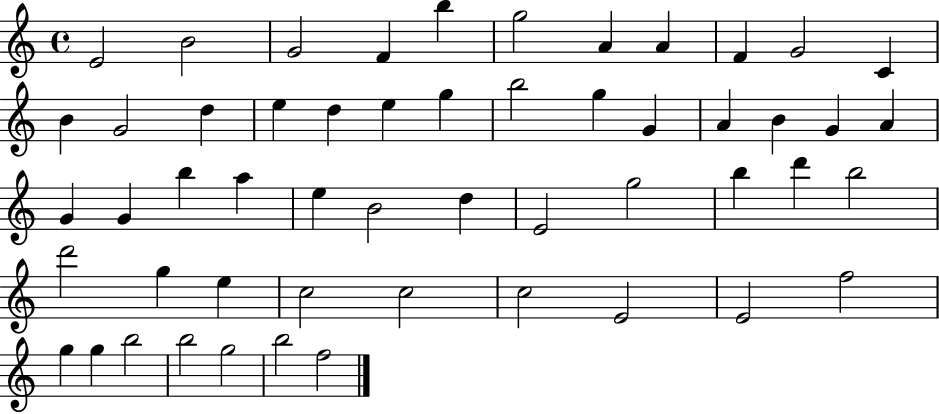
{
  \clef treble
  \time 4/4
  \defaultTimeSignature
  \key c \major
  e'2 b'2 | g'2 f'4 b''4 | g''2 a'4 a'4 | f'4 g'2 c'4 | \break b'4 g'2 d''4 | e''4 d''4 e''4 g''4 | b''2 g''4 g'4 | a'4 b'4 g'4 a'4 | \break g'4 g'4 b''4 a''4 | e''4 b'2 d''4 | e'2 g''2 | b''4 d'''4 b''2 | \break d'''2 g''4 e''4 | c''2 c''2 | c''2 e'2 | e'2 f''2 | \break g''4 g''4 b''2 | b''2 g''2 | b''2 f''2 | \bar "|."
}